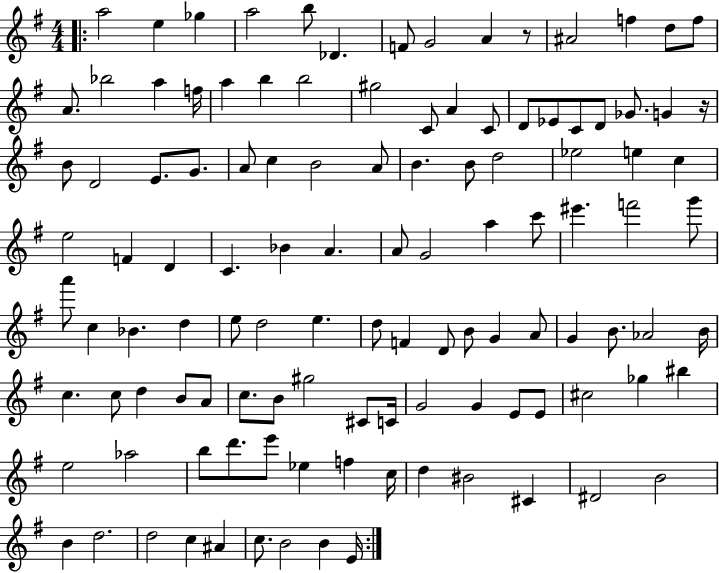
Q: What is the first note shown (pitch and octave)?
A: A5